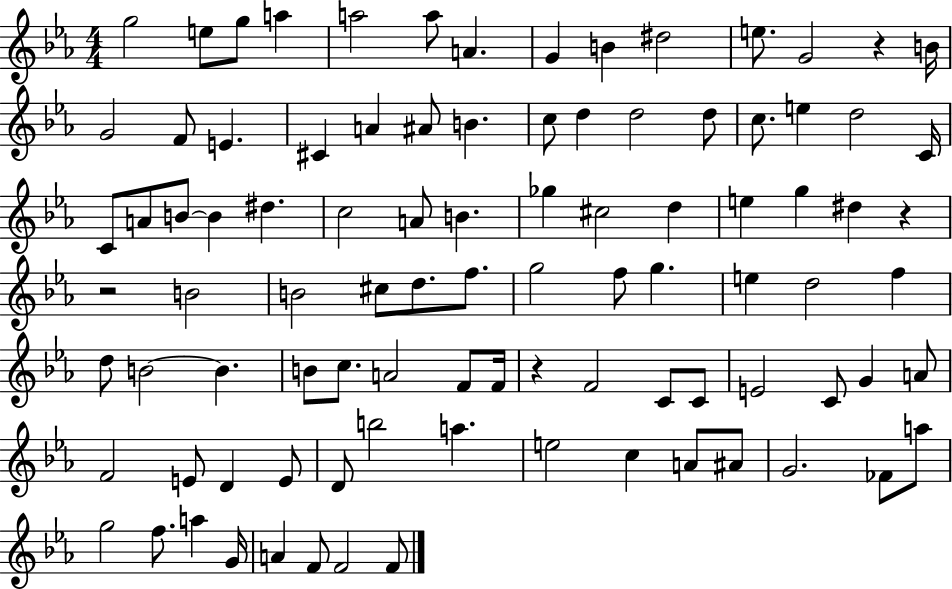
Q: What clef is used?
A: treble